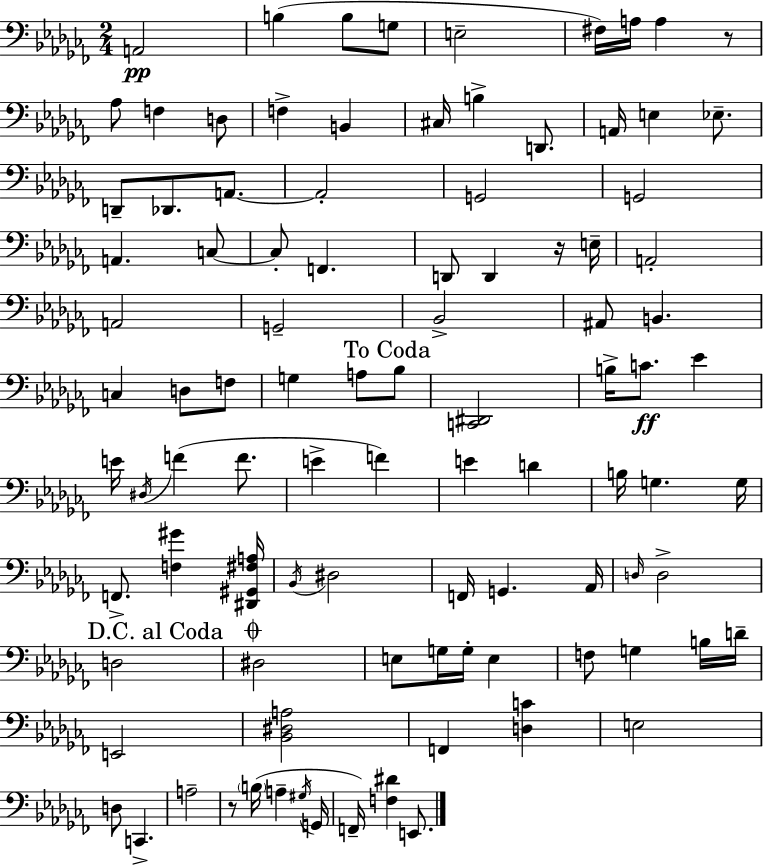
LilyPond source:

{
  \clef bass
  \numericTimeSignature
  \time 2/4
  \key aes \minor
  a,2\pp | b4( b8 g8 | e2-- | fis16) a16 a4 r8 | \break aes8 f4 d8 | f4-> b,4 | cis16 b4-> d,8. | a,16 e4 ees8.-- | \break d,8-- des,8. a,8.~ | a,2-. | g,2 | g,2 | \break a,4. c8~ | c8-. f,4. | d,8 d,4 r16 e16-- | a,2-. | \break a,2 | g,2-- | bes,2-> | ais,8 b,4. | \break c4 d8 f8 | g4 a8 bes8 | \once \override Score.RehearsalMark.break-visibility = #begin-of-line-invisible \once \override Score.RehearsalMark.self-alignment-X = #RIGHT \mark "To Coda" <c, dis,>2 | b16-> c'8.\ff ees'4 | \break e'16 \acciaccatura { dis16 }( f'4 f'8. | e'4-> f'4) | e'4 d'4 | b16 g4. g16 | \break f,8.-> <f gis'>4 <dis, gis, fis a>16 | \acciaccatura { bes,16 } dis2 | f,16 g,4. aes,16 | \grace { d16 } d2-> | \break d2 | \once \override Score.RehearsalMark.break-visibility = #begin-of-line-invisible \once \override Score.RehearsalMark.self-alignment-X = #RIGHT \mark "D.C. al Coda" <>^\markup { \musicglyph "scripts.coda" } dis2 | e8 g16 g16-. e4 | f8 g4 b16 d'16-- | \break e,2 | <bes, dis a>2 | f,4 <d c'>4 | e2 | \break d8 c,4.-> | a2-- | r8 \parenthesize b16( a4-- \acciaccatura { gis16 } g,16 | f,16--) <f dis'>4 e,8. | \break \bar "|."
}